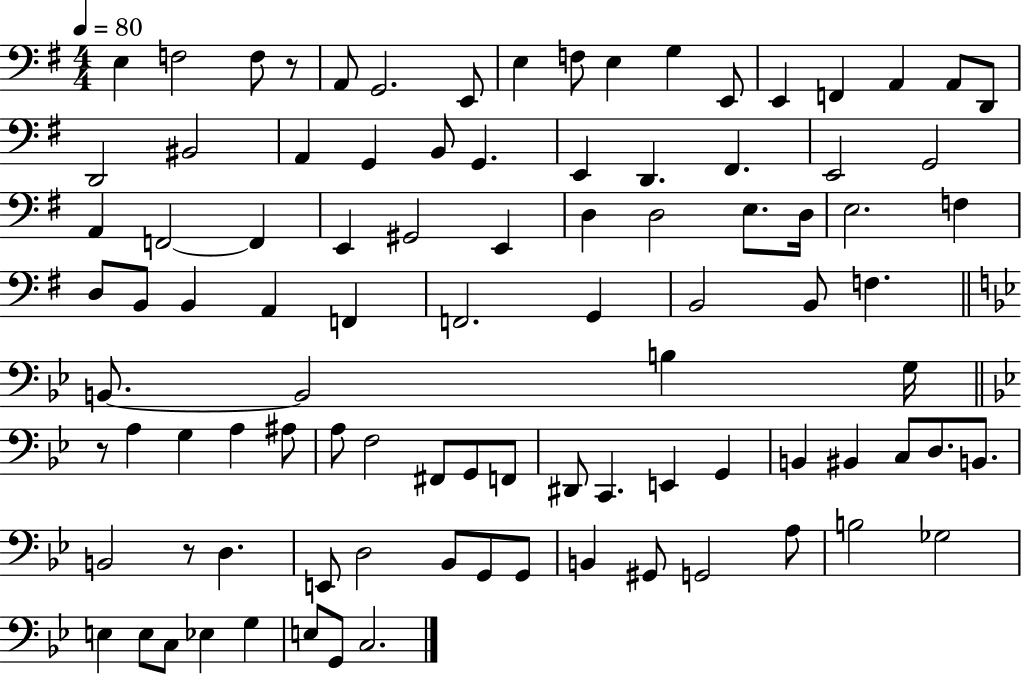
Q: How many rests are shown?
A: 3